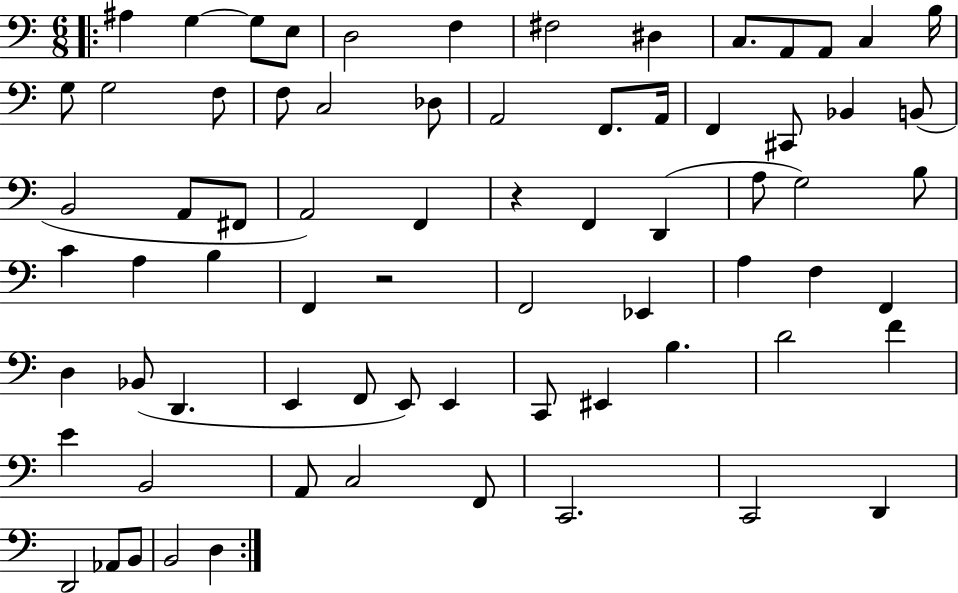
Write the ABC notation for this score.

X:1
T:
M:6/8
L:1/8
K:C clef=bass
|: ^A,2 G,2- G, E, | D,4 F,2 | ^F,4 ^D,2 | C,3/2 A,, A,, C,2 B,/2 |
G, G,4 F, | F, C,4 _D, | A,,4 F,,3/2 A,,/2 | F,,2 ^C,, _B,,2 (=B,, |
B,,4 A,, ^F,, | A,,4) F,,2 | z2 F,,2 (D,,2 | A, G,4) B, |
C2 A,2 B,2 | F,,2 z4 | F,,4 _E,,2 | A,2 F,2 F,,2 |
D,2 (_B,, D,,3 | E,,2 F,, E,,) E,,2 | C,, ^E,,2 B,3 | D4 F2 |
E2 B,,4 | A,, C,4 F,, | C,,6 | C,,4 D,,2 |
D,,4 _A,, B,, | B,,4 D,2 :|